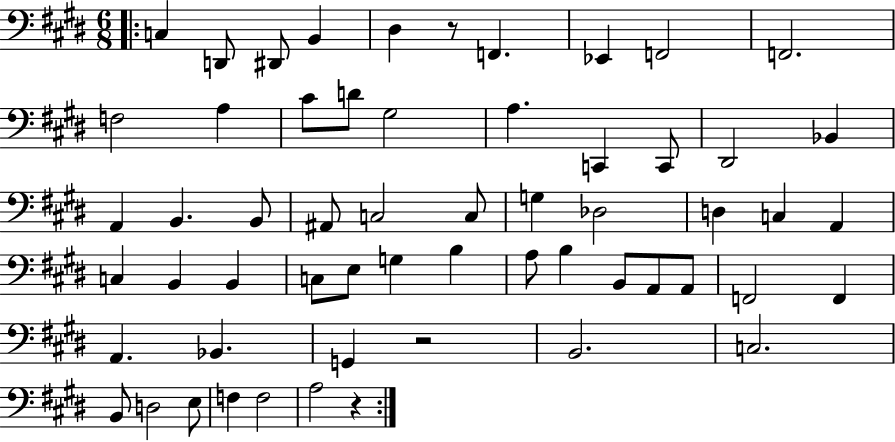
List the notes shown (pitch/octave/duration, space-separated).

C3/q D2/e D#2/e B2/q D#3/q R/e F2/q. Eb2/q F2/h F2/h. F3/h A3/q C#4/e D4/e G#3/h A3/q. C2/q C2/e D#2/h Bb2/q A2/q B2/q. B2/e A#2/e C3/h C3/e G3/q Db3/h D3/q C3/q A2/q C3/q B2/q B2/q C3/e E3/e G3/q B3/q A3/e B3/q B2/e A2/e A2/e F2/h F2/q A2/q. Bb2/q. G2/q R/h B2/h. C3/h. B2/e D3/h E3/e F3/q F3/h A3/h R/q